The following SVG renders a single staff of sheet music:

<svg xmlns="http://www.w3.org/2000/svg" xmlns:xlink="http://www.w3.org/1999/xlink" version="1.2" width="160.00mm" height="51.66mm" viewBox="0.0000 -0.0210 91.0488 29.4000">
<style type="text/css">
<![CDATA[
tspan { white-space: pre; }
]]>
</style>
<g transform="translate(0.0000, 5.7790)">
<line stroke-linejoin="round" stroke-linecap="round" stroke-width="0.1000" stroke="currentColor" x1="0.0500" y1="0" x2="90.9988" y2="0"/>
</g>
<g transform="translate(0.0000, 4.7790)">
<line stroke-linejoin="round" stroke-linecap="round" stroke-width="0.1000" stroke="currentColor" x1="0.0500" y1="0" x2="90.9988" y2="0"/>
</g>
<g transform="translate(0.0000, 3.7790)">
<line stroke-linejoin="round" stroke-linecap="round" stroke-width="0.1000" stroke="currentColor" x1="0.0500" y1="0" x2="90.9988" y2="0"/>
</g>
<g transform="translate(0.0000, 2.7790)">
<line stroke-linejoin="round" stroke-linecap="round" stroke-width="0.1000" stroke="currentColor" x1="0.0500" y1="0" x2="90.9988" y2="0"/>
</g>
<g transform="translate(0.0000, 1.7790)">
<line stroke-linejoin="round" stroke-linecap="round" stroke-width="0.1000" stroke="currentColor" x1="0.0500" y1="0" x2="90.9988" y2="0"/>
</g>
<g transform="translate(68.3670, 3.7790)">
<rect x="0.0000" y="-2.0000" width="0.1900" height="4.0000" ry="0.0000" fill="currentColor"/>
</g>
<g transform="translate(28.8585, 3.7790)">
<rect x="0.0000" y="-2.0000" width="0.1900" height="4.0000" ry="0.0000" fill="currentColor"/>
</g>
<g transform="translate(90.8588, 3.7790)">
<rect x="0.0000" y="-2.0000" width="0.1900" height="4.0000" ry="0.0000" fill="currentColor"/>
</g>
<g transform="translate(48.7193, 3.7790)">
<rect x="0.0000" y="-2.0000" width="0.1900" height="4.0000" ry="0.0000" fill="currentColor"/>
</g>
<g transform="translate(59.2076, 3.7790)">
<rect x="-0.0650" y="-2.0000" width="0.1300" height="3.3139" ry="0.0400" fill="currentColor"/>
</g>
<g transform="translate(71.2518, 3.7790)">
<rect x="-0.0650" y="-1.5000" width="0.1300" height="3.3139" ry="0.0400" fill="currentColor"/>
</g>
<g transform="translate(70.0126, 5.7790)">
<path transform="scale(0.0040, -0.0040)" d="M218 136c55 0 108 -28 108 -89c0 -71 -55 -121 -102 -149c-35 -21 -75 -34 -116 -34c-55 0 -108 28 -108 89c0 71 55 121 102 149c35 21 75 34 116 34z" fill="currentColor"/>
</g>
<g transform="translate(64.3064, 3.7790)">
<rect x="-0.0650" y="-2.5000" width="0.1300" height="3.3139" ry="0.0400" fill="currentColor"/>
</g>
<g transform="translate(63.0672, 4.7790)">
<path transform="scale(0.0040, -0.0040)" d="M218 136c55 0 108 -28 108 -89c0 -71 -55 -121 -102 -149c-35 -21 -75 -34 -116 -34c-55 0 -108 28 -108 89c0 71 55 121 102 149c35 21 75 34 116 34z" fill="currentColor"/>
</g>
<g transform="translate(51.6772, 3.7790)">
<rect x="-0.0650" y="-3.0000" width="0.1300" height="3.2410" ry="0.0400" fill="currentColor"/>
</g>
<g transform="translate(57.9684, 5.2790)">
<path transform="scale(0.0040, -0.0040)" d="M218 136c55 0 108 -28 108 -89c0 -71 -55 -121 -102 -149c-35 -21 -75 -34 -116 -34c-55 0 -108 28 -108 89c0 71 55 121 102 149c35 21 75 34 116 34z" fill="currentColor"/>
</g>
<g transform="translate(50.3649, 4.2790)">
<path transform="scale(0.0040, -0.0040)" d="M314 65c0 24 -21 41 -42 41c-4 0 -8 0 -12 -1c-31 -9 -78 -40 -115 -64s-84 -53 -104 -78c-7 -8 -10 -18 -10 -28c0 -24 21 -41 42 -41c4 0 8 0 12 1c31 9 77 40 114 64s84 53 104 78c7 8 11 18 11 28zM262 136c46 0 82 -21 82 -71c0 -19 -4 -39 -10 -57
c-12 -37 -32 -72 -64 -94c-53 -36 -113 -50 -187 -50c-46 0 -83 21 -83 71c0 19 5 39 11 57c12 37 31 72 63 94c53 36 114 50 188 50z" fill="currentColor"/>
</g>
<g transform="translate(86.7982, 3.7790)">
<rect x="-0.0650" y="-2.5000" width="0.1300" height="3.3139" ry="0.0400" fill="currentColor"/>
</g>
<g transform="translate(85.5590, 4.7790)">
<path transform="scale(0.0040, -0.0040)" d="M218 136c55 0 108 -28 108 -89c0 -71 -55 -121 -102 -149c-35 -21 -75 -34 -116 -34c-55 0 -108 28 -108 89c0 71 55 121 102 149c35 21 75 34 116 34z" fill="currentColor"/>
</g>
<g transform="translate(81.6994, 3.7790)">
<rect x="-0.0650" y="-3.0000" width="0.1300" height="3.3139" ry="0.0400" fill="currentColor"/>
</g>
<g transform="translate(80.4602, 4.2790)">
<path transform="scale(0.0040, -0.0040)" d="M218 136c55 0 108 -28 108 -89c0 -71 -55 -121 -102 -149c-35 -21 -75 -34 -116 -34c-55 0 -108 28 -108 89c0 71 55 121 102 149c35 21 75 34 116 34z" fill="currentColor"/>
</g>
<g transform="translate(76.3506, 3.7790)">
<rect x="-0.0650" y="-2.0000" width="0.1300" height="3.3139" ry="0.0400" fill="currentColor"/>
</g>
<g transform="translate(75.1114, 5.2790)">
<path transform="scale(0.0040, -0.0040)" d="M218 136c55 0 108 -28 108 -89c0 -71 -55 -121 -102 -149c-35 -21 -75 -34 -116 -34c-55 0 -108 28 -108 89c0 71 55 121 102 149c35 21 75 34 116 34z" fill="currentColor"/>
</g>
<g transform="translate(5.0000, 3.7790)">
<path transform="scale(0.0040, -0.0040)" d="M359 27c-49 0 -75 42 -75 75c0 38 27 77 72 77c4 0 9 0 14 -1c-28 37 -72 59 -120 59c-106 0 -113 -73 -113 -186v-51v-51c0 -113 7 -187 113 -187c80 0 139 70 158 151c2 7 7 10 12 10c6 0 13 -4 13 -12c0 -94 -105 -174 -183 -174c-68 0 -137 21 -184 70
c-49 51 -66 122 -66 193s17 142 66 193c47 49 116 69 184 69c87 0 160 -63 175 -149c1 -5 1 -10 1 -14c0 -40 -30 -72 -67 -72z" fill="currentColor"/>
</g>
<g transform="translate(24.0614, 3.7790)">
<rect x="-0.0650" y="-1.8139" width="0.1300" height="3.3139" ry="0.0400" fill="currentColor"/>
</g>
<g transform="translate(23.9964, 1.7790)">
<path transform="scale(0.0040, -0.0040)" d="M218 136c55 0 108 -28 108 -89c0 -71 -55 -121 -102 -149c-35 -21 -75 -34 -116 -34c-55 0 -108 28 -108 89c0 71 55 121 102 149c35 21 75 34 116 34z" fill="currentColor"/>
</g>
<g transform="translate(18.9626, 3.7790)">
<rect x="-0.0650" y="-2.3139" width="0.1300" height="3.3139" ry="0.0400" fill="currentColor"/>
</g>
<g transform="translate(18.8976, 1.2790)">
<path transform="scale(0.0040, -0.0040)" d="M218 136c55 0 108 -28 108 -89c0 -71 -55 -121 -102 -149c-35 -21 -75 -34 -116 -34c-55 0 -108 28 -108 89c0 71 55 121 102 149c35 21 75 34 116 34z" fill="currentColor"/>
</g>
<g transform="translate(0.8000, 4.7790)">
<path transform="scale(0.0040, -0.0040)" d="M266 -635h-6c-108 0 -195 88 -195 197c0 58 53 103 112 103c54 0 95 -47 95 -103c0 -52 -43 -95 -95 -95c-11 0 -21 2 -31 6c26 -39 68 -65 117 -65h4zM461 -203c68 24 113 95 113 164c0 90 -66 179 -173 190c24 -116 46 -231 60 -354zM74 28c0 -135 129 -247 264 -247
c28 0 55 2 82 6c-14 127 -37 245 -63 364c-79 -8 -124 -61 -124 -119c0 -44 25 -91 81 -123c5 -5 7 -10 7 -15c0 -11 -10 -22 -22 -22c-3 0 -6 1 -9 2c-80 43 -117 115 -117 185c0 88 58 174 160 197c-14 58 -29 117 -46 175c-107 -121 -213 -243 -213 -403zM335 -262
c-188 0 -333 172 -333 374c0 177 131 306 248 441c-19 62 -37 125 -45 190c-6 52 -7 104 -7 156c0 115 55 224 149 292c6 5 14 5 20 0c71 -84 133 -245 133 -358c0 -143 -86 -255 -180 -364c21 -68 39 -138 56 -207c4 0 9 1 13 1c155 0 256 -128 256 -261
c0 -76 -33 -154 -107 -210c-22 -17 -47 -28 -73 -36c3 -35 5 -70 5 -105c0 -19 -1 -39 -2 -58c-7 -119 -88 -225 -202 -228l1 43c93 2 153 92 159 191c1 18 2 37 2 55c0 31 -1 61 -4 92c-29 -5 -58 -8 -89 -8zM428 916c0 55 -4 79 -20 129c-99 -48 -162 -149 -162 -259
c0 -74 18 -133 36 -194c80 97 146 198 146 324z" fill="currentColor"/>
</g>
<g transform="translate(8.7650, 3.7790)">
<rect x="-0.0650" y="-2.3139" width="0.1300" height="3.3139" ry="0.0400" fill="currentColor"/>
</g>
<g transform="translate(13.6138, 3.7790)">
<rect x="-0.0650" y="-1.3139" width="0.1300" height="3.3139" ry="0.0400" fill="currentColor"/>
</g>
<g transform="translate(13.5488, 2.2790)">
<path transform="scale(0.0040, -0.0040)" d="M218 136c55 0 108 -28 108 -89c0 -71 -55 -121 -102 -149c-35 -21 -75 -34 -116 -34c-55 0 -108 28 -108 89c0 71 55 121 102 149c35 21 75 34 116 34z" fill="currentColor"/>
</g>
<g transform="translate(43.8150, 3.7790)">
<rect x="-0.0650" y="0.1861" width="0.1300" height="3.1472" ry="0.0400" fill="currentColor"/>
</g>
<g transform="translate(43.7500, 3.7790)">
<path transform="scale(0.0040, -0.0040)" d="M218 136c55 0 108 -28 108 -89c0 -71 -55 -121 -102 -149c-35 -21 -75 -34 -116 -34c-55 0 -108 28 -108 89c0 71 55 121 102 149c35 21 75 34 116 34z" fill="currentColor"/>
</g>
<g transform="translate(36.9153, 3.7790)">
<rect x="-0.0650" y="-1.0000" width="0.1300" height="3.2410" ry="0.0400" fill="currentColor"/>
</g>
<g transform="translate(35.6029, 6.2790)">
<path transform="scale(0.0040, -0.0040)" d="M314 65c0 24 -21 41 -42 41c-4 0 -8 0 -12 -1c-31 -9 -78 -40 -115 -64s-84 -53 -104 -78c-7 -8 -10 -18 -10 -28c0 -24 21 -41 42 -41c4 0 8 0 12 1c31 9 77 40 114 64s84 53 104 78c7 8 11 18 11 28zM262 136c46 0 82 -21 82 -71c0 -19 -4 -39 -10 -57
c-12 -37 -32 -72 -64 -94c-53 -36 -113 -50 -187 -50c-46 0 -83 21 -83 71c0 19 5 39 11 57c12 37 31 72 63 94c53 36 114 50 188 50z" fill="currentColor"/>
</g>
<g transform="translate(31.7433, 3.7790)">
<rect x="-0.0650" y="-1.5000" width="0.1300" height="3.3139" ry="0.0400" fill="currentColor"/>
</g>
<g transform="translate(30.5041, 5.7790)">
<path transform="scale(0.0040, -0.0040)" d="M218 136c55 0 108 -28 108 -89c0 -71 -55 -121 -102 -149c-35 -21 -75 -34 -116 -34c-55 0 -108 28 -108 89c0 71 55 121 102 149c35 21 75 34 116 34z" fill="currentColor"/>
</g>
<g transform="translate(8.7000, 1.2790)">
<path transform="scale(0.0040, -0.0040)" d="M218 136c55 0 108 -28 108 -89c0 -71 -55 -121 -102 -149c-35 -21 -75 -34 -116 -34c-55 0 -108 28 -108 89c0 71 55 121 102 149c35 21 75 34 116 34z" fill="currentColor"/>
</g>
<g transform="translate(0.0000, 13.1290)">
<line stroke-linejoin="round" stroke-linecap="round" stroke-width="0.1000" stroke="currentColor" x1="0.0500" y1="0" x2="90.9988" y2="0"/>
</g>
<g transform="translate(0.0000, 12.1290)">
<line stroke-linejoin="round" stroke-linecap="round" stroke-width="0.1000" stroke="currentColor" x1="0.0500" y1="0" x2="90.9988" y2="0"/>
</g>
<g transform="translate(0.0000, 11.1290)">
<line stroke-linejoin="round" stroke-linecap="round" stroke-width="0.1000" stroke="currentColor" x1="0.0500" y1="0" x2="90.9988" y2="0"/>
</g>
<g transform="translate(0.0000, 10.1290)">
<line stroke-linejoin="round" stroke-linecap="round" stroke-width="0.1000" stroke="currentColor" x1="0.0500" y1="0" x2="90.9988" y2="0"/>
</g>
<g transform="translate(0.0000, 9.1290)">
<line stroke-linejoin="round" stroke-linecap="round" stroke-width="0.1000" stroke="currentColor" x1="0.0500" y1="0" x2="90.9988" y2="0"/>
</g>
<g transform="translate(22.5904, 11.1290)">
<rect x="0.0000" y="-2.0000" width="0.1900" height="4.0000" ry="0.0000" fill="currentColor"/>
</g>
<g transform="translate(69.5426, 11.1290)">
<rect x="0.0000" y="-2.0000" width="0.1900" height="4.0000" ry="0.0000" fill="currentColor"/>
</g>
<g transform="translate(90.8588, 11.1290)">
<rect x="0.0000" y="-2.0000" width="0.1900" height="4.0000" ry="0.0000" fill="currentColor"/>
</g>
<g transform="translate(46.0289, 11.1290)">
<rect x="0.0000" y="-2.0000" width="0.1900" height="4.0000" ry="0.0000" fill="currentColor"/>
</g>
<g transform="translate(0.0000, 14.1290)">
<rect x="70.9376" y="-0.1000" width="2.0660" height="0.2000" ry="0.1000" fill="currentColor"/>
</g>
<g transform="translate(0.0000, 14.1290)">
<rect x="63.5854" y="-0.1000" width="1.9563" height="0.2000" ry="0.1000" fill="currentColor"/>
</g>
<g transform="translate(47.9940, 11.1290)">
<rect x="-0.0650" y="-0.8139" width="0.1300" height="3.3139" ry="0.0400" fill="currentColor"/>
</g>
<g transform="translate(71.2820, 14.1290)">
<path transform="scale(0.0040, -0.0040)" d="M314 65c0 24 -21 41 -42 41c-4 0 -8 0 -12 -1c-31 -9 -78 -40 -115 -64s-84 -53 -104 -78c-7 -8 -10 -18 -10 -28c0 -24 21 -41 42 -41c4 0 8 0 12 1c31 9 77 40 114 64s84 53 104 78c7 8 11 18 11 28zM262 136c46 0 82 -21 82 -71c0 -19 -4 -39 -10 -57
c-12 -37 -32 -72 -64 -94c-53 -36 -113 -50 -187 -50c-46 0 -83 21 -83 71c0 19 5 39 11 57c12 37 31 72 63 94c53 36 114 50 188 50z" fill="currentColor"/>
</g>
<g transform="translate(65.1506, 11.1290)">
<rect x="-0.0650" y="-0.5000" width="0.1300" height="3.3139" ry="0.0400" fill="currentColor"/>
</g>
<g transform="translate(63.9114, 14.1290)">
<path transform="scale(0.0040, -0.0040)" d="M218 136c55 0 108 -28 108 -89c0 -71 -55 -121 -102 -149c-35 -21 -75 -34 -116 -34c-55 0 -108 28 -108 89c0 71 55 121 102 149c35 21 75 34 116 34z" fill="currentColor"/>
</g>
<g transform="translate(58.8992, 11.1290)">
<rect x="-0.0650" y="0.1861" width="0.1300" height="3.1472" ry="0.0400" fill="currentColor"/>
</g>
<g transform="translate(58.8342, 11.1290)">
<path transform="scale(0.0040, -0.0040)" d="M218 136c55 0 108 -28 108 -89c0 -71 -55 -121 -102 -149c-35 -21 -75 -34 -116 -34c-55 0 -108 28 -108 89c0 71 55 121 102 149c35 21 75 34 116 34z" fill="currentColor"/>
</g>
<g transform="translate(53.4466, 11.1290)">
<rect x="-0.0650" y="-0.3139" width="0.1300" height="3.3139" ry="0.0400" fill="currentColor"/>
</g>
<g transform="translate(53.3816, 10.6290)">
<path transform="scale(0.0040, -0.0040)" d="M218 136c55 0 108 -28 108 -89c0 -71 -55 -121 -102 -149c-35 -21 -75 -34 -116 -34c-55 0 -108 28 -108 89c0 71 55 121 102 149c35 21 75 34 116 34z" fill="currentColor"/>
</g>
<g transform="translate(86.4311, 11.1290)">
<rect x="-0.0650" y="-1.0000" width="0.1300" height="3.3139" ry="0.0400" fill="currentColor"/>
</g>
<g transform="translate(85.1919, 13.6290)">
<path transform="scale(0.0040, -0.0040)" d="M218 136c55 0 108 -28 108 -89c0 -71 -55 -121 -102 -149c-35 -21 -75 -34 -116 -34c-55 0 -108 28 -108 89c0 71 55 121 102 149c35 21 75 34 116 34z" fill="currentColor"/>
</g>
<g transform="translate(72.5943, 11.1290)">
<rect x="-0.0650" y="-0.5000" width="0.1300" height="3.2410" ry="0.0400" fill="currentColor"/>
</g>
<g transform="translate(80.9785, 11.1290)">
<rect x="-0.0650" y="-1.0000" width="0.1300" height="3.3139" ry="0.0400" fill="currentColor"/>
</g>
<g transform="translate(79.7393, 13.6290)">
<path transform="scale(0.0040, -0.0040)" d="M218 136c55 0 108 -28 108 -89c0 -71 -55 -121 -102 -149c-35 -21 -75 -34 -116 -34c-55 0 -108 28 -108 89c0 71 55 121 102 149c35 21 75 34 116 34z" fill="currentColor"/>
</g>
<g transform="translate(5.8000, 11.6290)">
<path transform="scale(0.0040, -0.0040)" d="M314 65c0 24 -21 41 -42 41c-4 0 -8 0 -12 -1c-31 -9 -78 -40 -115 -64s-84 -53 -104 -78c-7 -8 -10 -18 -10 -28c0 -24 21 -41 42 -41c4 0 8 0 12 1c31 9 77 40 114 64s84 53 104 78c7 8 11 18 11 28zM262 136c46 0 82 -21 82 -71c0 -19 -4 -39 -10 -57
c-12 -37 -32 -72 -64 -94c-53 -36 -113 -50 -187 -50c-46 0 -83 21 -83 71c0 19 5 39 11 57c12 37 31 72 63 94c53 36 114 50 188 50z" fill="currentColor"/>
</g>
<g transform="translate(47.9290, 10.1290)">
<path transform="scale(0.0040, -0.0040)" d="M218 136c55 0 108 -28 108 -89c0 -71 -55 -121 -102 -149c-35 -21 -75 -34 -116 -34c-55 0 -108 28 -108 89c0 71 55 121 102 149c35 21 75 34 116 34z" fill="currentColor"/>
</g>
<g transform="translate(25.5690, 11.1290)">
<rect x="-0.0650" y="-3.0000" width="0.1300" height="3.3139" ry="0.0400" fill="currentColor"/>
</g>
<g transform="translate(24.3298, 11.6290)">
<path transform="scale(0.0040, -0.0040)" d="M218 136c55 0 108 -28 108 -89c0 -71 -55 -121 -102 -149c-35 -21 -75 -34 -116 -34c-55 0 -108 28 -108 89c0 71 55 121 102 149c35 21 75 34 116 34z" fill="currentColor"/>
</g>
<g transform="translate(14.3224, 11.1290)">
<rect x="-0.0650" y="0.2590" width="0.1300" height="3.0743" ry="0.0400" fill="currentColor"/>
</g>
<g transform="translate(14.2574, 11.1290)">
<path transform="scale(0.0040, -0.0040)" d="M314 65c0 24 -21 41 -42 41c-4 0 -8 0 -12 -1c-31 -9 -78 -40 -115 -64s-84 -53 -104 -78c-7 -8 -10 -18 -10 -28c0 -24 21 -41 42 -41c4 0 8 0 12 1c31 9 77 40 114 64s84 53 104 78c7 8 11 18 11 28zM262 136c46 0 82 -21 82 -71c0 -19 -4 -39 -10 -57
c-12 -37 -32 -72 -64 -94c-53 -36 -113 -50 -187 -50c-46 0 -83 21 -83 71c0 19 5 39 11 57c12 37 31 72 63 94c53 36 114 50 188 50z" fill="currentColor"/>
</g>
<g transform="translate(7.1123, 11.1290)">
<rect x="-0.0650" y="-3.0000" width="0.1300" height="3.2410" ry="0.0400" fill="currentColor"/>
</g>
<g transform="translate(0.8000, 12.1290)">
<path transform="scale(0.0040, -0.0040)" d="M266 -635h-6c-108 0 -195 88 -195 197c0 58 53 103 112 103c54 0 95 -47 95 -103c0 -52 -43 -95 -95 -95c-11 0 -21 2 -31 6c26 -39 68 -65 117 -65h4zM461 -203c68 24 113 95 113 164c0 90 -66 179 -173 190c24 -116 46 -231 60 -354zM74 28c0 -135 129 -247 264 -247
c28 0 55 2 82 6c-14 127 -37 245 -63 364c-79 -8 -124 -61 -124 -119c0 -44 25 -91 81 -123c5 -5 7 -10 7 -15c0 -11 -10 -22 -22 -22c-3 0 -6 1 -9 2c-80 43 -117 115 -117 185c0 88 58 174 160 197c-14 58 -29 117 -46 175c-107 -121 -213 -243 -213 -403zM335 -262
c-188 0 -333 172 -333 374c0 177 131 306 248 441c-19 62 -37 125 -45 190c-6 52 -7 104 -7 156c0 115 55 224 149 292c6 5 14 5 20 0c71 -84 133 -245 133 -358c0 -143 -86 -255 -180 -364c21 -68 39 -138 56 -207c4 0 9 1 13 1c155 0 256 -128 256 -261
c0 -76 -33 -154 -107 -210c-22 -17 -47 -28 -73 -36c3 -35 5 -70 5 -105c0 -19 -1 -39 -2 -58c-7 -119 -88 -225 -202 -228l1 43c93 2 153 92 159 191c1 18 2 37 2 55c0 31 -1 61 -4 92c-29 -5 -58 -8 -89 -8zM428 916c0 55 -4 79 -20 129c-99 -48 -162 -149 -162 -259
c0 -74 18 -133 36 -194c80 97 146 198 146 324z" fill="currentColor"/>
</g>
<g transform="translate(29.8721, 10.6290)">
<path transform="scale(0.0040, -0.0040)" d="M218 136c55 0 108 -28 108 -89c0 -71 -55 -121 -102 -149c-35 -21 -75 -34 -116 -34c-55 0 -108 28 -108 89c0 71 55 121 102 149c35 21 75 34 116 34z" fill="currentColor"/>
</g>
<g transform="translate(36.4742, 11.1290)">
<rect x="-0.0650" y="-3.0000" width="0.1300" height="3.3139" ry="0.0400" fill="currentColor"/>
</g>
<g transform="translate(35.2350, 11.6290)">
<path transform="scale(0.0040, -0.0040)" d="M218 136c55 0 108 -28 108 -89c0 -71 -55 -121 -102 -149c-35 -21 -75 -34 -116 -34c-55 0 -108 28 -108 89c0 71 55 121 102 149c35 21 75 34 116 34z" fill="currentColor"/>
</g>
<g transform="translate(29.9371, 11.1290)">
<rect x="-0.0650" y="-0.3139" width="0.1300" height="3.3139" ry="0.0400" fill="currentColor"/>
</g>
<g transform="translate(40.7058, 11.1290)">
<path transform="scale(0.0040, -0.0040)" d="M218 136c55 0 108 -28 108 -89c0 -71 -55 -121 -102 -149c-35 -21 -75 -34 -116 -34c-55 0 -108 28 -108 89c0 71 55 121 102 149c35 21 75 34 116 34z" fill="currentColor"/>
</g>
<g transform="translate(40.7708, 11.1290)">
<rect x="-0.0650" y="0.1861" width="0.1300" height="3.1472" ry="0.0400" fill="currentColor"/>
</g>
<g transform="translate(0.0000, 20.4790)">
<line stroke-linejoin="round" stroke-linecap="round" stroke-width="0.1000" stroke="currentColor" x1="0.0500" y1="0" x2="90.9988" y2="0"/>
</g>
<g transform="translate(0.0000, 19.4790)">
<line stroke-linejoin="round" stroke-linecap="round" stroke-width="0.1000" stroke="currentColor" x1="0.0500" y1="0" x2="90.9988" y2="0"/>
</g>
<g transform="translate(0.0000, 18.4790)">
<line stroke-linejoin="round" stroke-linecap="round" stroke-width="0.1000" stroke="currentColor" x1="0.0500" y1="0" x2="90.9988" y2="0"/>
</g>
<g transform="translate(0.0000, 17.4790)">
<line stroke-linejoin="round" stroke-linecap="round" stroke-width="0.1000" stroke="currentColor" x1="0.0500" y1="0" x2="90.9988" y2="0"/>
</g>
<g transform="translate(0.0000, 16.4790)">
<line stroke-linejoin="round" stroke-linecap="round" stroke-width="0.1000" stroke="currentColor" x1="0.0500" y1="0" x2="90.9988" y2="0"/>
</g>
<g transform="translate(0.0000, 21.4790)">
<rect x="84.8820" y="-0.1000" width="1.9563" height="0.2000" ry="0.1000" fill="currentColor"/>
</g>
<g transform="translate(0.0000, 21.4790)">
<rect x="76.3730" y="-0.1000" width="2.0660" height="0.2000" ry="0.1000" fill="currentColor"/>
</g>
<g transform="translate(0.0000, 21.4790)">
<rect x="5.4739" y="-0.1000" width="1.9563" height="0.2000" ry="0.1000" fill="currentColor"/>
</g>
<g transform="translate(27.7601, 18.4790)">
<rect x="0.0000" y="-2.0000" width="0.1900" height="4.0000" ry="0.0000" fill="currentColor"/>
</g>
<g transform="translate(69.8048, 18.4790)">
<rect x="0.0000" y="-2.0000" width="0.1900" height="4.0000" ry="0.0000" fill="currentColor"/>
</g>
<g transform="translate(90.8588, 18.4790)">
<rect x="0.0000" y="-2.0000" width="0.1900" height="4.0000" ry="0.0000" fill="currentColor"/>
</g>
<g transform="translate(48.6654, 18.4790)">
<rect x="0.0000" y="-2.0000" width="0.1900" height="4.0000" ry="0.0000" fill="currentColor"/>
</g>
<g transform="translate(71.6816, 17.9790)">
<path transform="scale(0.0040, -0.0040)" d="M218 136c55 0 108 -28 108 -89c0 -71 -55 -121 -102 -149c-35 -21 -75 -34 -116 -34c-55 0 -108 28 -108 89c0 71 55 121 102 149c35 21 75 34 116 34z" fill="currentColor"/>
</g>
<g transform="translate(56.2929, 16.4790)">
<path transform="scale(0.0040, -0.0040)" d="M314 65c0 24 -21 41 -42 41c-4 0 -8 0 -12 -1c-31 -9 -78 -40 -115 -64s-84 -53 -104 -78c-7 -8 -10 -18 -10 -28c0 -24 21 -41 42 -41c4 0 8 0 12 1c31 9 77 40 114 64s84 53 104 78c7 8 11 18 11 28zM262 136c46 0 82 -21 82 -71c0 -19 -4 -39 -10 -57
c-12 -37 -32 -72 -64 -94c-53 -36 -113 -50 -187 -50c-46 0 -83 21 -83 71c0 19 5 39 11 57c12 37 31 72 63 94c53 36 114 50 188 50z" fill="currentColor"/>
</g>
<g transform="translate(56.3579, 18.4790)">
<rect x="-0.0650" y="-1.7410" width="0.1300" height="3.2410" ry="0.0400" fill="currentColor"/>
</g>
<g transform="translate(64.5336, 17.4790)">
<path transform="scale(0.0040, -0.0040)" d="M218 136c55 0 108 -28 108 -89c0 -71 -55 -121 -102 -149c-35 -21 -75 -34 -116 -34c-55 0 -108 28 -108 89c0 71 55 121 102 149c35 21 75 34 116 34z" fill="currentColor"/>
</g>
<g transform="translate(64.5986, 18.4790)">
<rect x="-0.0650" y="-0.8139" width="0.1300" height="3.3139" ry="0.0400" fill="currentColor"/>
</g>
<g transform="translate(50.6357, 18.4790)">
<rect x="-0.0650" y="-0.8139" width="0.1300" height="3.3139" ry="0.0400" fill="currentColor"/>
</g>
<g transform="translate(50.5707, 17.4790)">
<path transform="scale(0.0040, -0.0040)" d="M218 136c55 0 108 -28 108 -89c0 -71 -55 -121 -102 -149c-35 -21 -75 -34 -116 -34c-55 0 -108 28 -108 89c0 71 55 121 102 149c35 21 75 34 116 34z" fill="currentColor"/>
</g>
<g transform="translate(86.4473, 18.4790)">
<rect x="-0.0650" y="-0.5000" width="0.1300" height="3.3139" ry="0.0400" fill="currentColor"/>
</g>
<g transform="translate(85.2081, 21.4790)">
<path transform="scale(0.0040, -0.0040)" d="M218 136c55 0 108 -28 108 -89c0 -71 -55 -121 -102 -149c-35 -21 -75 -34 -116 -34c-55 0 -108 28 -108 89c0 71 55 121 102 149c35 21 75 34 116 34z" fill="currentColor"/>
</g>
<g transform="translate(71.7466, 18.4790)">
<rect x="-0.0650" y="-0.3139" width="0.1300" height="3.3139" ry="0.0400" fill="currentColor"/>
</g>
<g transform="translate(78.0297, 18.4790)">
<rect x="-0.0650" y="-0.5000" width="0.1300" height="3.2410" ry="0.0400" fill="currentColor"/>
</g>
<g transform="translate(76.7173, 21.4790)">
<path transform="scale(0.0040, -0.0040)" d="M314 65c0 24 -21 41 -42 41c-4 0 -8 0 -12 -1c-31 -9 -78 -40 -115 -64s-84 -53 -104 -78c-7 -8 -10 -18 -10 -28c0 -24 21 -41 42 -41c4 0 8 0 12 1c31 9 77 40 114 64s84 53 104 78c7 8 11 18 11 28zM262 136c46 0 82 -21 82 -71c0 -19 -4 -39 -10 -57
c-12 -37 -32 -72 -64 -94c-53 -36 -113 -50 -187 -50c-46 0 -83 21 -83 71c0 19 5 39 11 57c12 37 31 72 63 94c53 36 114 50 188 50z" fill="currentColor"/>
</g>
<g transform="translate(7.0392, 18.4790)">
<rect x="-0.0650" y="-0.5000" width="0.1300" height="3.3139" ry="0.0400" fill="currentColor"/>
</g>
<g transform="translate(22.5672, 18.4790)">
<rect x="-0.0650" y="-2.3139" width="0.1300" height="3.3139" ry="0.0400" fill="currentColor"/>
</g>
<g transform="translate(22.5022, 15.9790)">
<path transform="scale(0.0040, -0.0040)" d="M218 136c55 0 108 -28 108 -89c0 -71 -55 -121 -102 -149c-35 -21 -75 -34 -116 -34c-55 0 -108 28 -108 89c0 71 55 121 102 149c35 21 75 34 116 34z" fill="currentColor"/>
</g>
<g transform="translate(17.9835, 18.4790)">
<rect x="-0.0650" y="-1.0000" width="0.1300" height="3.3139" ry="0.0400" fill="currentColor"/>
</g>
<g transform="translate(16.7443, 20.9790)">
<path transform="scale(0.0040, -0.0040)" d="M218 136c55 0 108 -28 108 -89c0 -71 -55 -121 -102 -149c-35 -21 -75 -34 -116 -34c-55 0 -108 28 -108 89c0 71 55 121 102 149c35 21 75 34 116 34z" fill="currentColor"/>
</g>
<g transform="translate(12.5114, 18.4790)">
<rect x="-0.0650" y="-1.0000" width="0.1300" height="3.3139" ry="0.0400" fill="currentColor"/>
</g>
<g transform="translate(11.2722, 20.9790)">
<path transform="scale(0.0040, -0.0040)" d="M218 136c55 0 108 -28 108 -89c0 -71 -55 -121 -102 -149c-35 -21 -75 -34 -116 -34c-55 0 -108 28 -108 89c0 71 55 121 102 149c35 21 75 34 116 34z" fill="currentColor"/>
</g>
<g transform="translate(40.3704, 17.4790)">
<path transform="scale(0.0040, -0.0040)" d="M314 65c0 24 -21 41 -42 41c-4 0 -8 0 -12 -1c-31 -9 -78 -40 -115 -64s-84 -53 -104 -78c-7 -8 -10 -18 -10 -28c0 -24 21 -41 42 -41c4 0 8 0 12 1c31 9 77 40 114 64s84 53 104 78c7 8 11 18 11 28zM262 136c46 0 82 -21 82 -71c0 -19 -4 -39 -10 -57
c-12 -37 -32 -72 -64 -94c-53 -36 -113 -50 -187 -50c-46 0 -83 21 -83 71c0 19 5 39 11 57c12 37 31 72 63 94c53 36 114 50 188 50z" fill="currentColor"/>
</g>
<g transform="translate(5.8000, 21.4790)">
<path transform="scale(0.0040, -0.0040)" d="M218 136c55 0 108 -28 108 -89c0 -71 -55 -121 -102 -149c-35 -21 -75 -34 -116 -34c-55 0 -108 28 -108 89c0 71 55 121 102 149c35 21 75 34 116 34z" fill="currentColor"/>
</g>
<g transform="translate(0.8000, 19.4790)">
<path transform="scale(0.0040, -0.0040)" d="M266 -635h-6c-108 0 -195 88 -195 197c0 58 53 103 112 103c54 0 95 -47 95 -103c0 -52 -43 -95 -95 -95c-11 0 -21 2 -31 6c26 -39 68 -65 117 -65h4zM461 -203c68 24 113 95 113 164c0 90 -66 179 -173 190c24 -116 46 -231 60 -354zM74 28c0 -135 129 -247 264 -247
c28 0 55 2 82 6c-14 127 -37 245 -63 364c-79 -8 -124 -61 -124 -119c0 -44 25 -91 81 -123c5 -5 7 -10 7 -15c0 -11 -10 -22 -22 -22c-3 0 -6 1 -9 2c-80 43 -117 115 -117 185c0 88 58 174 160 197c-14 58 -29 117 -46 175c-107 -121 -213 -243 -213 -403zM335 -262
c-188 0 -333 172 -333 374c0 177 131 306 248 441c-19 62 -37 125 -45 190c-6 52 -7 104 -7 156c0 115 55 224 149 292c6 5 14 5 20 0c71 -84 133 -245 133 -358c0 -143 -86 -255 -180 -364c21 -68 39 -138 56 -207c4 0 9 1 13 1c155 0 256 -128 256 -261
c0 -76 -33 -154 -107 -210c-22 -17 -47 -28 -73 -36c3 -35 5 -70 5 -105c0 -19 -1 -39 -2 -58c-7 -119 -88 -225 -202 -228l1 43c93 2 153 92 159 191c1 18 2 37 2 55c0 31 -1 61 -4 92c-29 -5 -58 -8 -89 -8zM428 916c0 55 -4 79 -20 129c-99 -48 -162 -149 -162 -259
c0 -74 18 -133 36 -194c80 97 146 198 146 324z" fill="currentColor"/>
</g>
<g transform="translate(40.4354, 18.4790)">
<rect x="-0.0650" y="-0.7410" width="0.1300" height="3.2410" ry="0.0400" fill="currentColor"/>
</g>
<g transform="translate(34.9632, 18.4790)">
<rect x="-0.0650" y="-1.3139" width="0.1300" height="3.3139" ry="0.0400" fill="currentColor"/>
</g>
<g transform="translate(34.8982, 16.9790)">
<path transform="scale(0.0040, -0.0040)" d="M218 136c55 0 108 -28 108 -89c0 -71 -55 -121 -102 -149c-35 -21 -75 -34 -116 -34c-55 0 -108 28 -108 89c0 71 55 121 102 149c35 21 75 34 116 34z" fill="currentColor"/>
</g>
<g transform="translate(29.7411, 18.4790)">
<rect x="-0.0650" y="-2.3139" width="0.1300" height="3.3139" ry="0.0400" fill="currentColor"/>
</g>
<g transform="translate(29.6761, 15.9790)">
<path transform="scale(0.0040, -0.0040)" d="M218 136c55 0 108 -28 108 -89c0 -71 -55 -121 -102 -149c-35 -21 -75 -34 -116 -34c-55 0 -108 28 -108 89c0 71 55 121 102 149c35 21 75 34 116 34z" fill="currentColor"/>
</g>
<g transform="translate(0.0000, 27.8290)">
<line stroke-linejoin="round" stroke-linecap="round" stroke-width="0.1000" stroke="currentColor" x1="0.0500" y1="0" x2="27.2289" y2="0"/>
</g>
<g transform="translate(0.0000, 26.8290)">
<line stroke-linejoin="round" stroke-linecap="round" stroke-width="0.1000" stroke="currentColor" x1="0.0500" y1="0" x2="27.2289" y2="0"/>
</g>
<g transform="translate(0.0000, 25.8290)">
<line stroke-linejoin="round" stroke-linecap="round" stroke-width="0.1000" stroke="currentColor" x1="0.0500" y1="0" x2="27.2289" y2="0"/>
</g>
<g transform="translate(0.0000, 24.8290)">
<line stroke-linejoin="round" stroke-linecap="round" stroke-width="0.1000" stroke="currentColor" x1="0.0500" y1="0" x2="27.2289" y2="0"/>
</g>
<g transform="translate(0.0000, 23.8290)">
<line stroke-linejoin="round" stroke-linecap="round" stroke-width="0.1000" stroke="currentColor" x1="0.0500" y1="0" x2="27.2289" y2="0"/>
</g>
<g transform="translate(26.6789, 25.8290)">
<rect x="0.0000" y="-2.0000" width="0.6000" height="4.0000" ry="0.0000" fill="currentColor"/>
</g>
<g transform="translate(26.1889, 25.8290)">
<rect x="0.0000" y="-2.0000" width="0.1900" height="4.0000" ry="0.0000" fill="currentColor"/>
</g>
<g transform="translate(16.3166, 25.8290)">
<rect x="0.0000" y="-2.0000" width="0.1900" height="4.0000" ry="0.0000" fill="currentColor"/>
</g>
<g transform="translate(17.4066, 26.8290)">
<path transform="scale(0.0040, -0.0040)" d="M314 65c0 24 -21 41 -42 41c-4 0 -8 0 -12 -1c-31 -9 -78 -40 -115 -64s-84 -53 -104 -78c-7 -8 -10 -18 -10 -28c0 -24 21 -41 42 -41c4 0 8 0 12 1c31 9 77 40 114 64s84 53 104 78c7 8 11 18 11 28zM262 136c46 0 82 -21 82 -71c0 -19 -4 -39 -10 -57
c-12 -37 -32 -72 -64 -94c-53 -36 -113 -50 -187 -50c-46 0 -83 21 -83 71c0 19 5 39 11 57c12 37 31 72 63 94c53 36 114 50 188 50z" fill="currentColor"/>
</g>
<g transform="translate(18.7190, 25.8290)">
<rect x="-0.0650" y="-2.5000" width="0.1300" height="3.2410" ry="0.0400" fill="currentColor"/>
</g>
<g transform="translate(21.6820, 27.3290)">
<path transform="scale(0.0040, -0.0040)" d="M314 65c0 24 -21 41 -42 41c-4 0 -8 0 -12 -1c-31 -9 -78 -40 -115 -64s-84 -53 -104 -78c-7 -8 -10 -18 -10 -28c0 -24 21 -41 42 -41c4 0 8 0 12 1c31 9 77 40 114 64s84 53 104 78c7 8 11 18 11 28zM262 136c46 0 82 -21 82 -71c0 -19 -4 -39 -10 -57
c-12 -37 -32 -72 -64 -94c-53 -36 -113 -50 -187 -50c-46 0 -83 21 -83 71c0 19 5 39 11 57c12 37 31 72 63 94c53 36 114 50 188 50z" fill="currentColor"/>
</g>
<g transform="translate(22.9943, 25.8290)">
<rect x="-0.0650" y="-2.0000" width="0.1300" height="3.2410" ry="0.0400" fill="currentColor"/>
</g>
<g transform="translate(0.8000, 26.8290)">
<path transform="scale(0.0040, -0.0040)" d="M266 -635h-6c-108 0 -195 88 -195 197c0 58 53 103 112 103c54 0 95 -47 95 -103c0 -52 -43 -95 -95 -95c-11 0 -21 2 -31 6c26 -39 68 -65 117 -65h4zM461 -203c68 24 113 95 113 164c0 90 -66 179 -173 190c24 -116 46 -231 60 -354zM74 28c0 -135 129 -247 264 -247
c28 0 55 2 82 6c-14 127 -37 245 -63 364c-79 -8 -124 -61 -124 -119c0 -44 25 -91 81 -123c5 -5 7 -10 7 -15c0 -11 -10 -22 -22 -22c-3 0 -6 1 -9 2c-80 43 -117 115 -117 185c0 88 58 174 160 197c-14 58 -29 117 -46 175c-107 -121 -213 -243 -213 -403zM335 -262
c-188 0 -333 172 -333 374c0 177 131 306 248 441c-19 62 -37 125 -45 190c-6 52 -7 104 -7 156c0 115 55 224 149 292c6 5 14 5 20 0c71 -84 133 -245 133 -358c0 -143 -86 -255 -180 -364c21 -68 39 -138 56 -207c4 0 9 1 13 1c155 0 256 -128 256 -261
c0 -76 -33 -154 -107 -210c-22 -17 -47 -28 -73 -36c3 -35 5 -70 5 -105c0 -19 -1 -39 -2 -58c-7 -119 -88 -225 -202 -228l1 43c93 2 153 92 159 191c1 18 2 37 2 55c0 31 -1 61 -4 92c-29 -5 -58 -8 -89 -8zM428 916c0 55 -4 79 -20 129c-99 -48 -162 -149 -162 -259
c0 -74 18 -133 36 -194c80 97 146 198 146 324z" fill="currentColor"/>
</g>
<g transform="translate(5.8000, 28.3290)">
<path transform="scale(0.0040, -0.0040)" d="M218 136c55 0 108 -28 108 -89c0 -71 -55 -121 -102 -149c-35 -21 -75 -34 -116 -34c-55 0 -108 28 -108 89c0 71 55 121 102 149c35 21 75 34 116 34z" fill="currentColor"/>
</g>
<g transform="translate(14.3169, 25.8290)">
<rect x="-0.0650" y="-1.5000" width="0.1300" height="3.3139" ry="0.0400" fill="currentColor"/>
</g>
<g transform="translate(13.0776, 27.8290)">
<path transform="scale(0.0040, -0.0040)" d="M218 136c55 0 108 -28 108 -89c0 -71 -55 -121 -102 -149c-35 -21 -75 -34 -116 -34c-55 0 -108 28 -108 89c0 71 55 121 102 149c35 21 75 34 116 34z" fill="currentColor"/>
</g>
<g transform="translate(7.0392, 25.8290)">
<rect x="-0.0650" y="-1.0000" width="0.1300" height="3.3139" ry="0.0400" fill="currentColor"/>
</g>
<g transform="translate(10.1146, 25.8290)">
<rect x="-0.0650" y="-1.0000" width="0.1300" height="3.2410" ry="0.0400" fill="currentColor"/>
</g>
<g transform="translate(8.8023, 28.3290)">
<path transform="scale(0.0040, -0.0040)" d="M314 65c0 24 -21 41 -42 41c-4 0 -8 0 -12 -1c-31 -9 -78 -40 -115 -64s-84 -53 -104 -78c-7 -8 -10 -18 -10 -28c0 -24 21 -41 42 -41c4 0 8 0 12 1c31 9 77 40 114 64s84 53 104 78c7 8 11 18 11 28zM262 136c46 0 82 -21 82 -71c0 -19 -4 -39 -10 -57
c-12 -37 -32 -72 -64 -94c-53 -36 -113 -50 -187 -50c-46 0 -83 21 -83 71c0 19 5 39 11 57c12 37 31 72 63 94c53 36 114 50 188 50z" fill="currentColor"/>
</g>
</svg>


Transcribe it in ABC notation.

X:1
T:
M:C
L:1/8
K:C
g2 e2 g2 f2 | E2 D4 B2 | A4 F2 G2 | E2 F2 A2 G2 |
A4 B4 | A2 c2 A2 B2 | d2 c2 B2 C2 | C4 D2 D2 |
C2 D2 D2 g2 | g2 e2 d4 | d2 f4 d2 | c2 C4 C2 |
D2 D4 E2 | G4 F4 |]